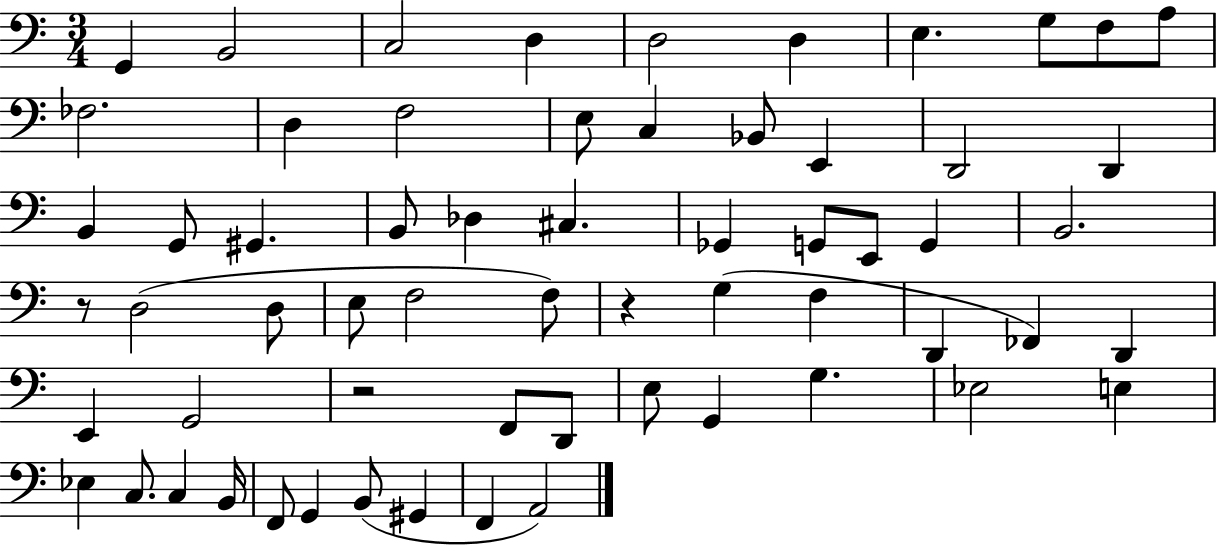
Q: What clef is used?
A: bass